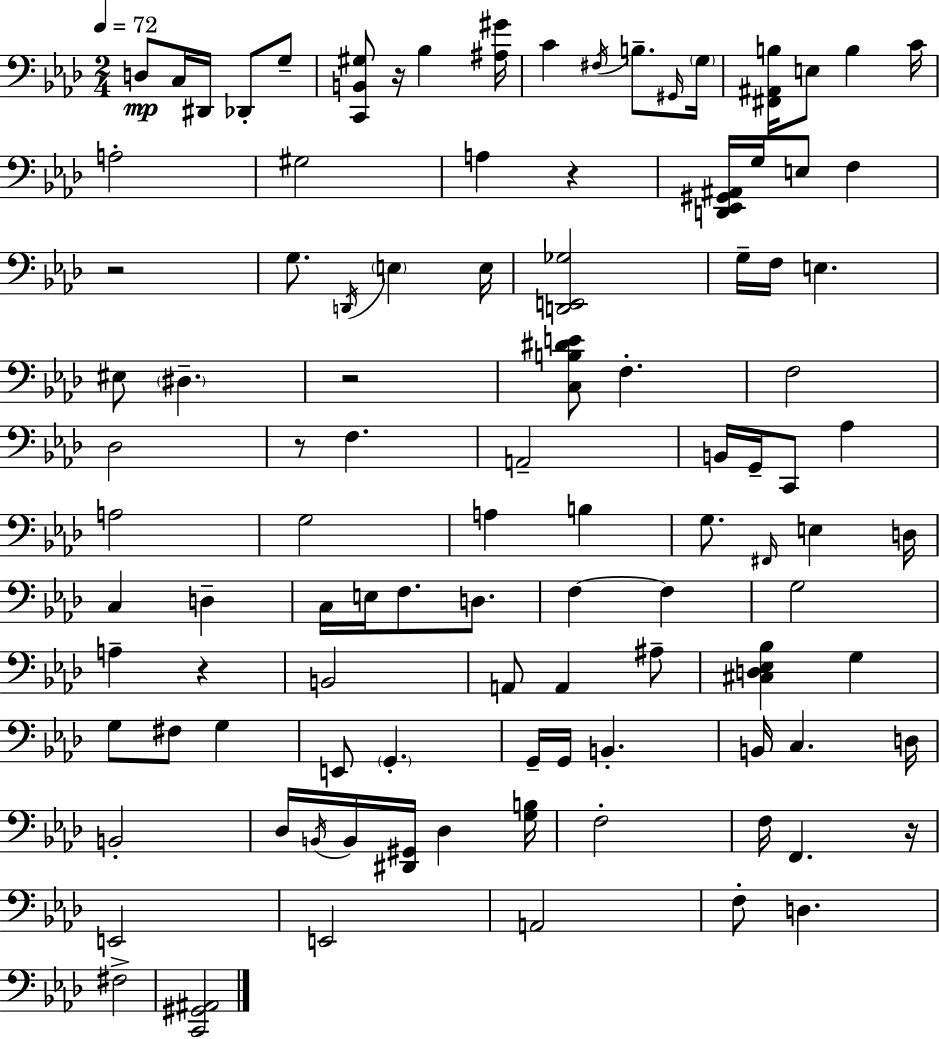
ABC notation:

X:1
T:
M:2/4
L:1/8
Q:1/4=72
K:Ab clef=bass
!mp!=D, C,/2 ^D,,/2 ._D,, !tenuto!G, | [C,,=B,,^G,] z/2 _B,2 [^A,^G]/2 | C2 {/^F,/2} !tenuto!=B,3/2 {^G,,/2} =G,/2 | [^F,,^A,,=B,]/2 =E, =B,2 C/2 |
.=A,4 | ^G,4 | =A,2 z2 | [=D,,E,,^G,,^A,,]/2 =G,/2 =E, F,2 |
z4 | G,3/2 {/=D,,/2} =E,2 =E,/2 | [=D,,=E,,_G,]4 | !tenuto!G,/2 F,/2 =E,3 |
^E, !tenuto!^D,3 | z4 | [C,=B,^D=E] .F,3 | F,4 |
D,4 | z F,3 | !tenuto!=A,,4 | =B,,/2 !tenuto!G,,/2 C,, A,2 |
=A,4 | G,4 | =A,2 =B,2 | G,3/2 {^F,,/2} =E,2 =D,/2 |
C,2 !tenuto!=D,2 | C,/2 =E,/2 F,3/2 =D,3/2 | F,2- F,2 | G,4 |
!tenuto!=A,2 z2 | =B,,4 | =A,, =A,,2 !tenuto!^A, | [^C,=D,E,B,]2 G,2 |
G, ^F, G,2 | =E,, .G,,3 | !tenuto!G,,/2 G,,/2 .=B,,3 | =B,,/2 C,3 =D,/2 |
.=B,,4 | D,/2 {/=B,,/2} =B,,/2 [^D,,^G,,]/2 _D,2 [=G,=B,]/2 | .F,4 | F,/2 F,,3 z/2 |
=E,,4 | =E,,4 | =A,,4 | .F, =D,3 |
!accent!^F,4 | [C,,^G,,^A,,]4 |]